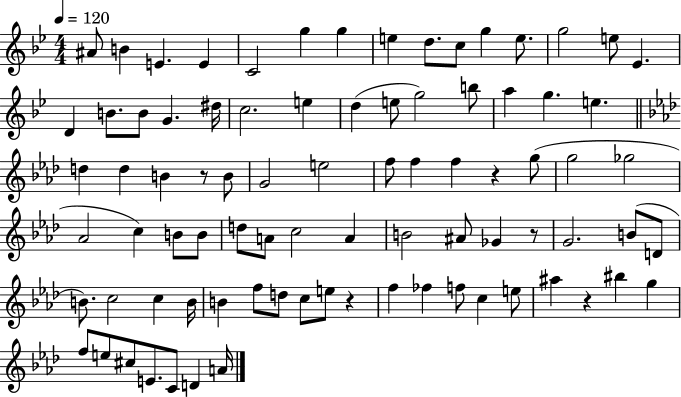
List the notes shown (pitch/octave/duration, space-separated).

A#4/e B4/q E4/q. E4/q C4/h G5/q G5/q E5/q D5/e. C5/e G5/q E5/e. G5/h E5/e Eb4/q. D4/q B4/e. B4/e G4/q. D#5/s C5/h. E5/q D5/q E5/e G5/h B5/e A5/q G5/q. E5/q. D5/q D5/q B4/q R/e B4/e G4/h E5/h F5/e F5/q F5/q R/q G5/e G5/h Gb5/h Ab4/h C5/q B4/e B4/e D5/e A4/e C5/h A4/q B4/h A#4/e Gb4/q R/e G4/h. B4/e D4/e B4/e. C5/h C5/q B4/s B4/q F5/e D5/e C5/e E5/e R/q F5/q Fb5/q F5/e C5/q E5/e A#5/q R/q B#5/q G5/q F5/e E5/e C#5/e E4/e. C4/e D4/q A4/s